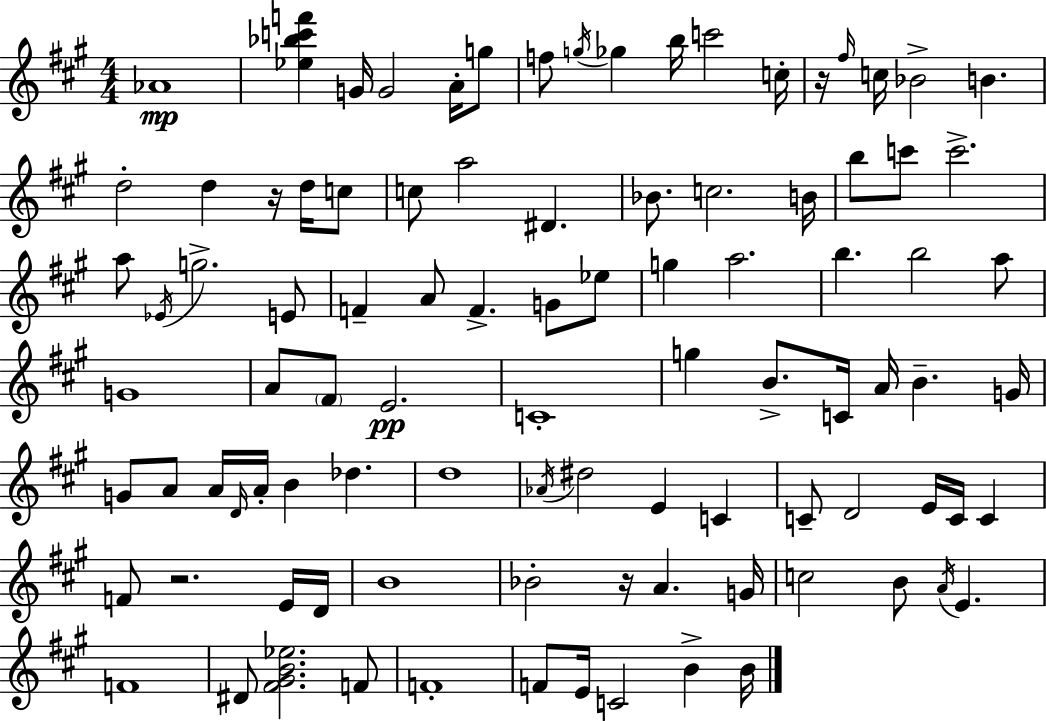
Ab4/w [Eb5,Bb5,C6,F6]/q G4/s G4/h A4/s G5/e F5/e {G5/s} Gb5/q B5/s C6/h C5/s R/s {F#5/s} C5/s Bb4/h B4/q. D5/h D5/q R/s D5/s C5/e C5/e A5/h D#4/q. Bb4/e. C5/h. B4/s B5/e C6/e C6/h. A5/e {Eb4/s} G5/h. E4/e F4/q A4/e F4/q. G4/e Eb5/e G5/q A5/h. B5/q. B5/h A5/e G4/w A4/e F#4/e E4/h. C4/w G5/q B4/e. C4/s A4/s B4/q. G4/s G4/e A4/e A4/s {D4/s} A4/s B4/q Db5/q. D5/w {Ab4/s} D#5/h E4/q C4/q C4/e D4/h E4/s C4/s C4/q F4/e R/h. E4/s D4/s B4/w Bb4/h R/s A4/q. G4/s C5/h B4/e {A4/s} E4/q. F4/w D#4/e [F#4,G#4,B4,Eb5]/h. F4/e F4/w F4/e E4/s C4/h B4/q B4/s